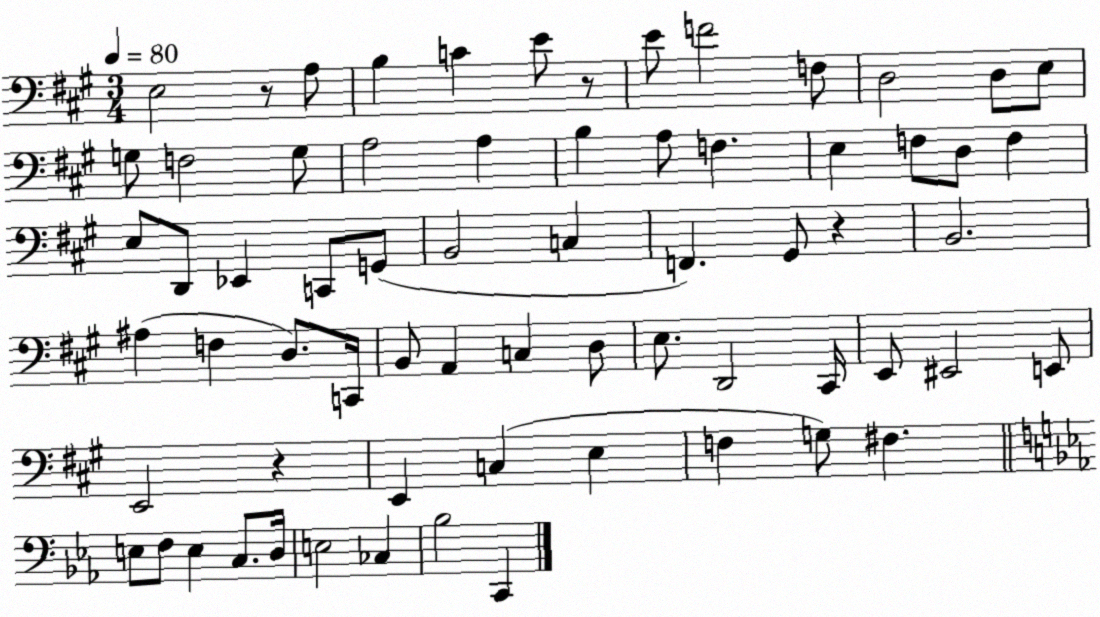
X:1
T:
M:3/4
L:1/8
Q:1/4=80
K:A clef=bass
E,4 z A, | B,2 =C2 E z | E =F4 =F, | D,4 D, E, |
=G, =F,4 =G, | A,4 A,2 | B,2 A, =F,3 | E,2 =F, D, =F,2 |
E, D,, _E,,2 =C,, (=G,, | B,,4 =C,2 | =F,,3) G,, z2 | B,,6 |
(^A,2 =F,2 D,3/2) =C,,/2 | B,, A,,2 =C,2 D, | E,3/2 D,,4 C,,/2 | E,, ^E,,4 =E,, |
E,,4 z2 | E,,2 (=C,2 E,2 | =F,2 =G,) ^F,3 ||
K:Eb clef=bass
=E, F, =E,2 C,3/2 D,/2 | =E,4 _C,2 | B,4 C,,2 |]